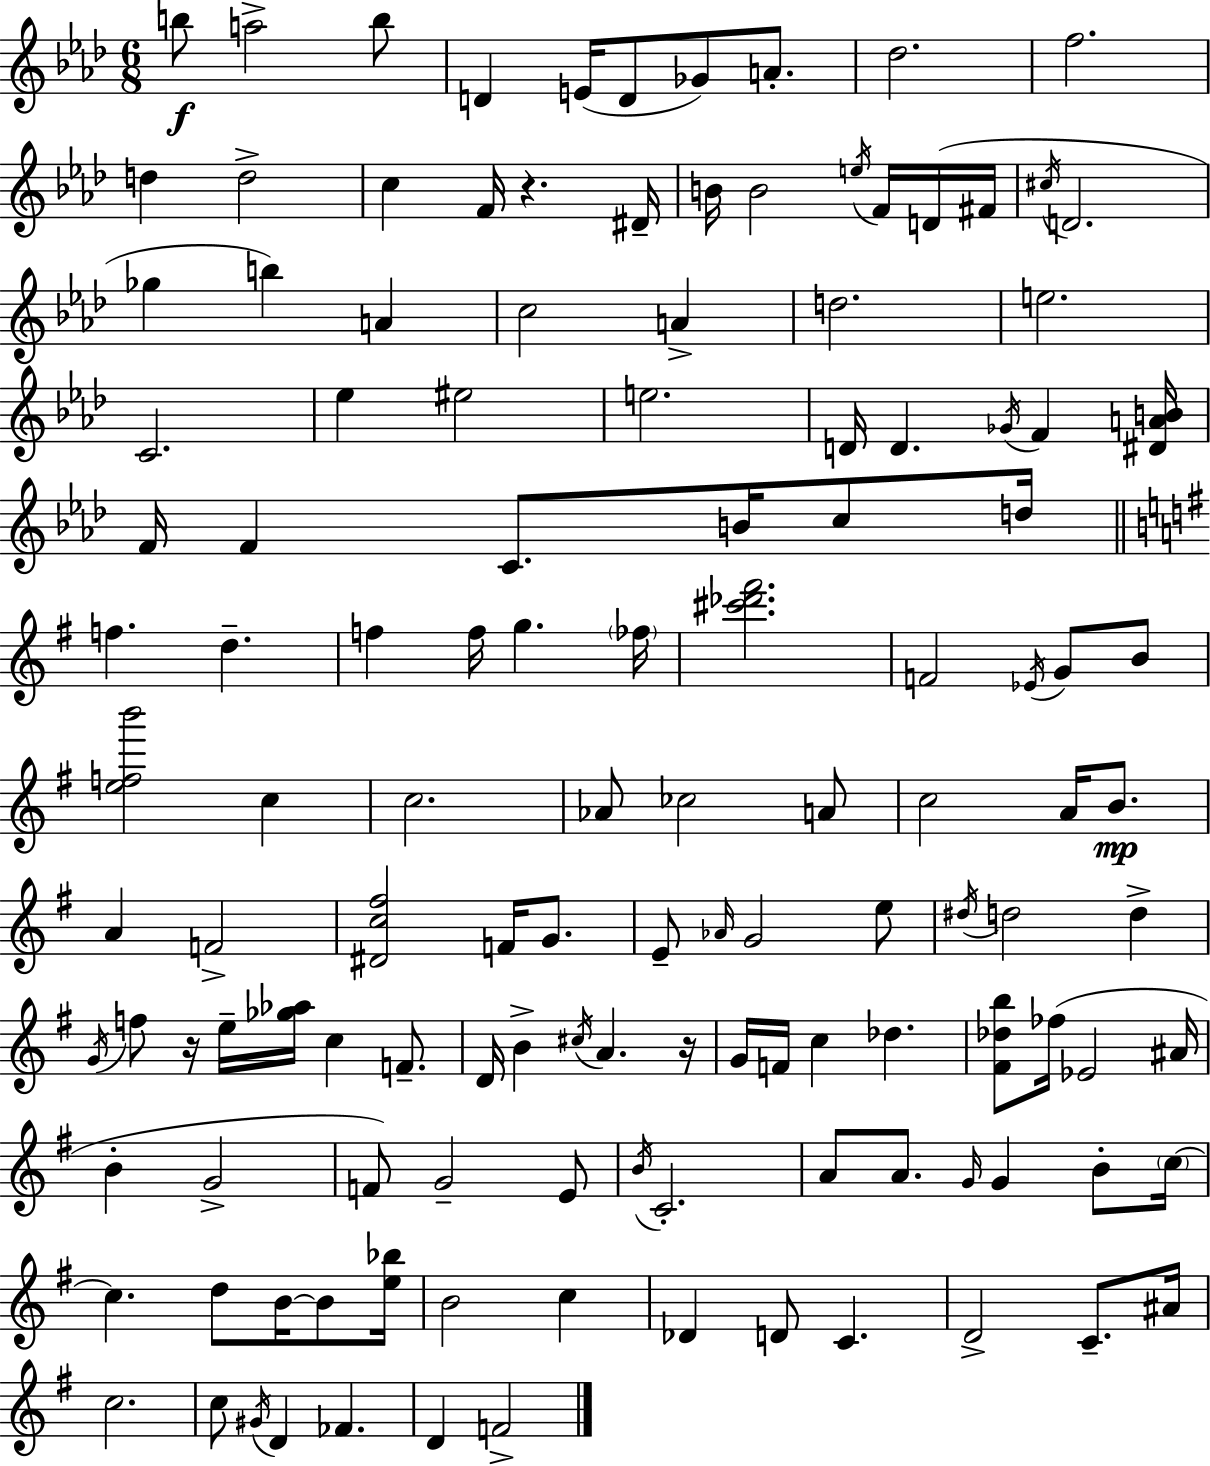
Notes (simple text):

B5/e A5/h B5/e D4/q E4/s D4/e Gb4/e A4/e. Db5/h. F5/h. D5/q D5/h C5/q F4/s R/q. D#4/s B4/s B4/h {E5/s} F4/s D4/s F#4/s {C#5/s} D4/h. Gb5/q B5/q A4/q C5/h A4/q D5/h. E5/h. C4/h. Eb5/q E#5/h E5/h. D4/s D4/q. {Gb4/s} F4/q [D#4,A4,B4]/s F4/s F4/q C4/e. B4/s C5/e D5/s F5/q. D5/q. F5/q F5/s G5/q. Fb5/s [C#6,Db6,F#6]/h. F4/h {Eb4/s} G4/e B4/e [E5,F5,B6]/h C5/q C5/h. Ab4/e Cb5/h A4/e C5/h A4/s B4/e. A4/q F4/h [D#4,C5,F#5]/h F4/s G4/e. E4/e {Ab4/s} G4/h E5/e {D#5/s} D5/h D5/q {G4/s} F5/e R/s E5/s [Gb5,Ab5]/s C5/q F4/e. D4/s B4/q {C#5/s} A4/q. R/s G4/s F4/s C5/q Db5/q. [F#4,Db5,B5]/e Fb5/s Eb4/h A#4/s B4/q G4/h F4/e G4/h E4/e {B4/s} C4/h. A4/e A4/e. {G4/s} G4/q B4/e C5/s C5/q. D5/e B4/s B4/e [E5,Bb5]/s B4/h C5/q Db4/q D4/e C4/q. D4/h C4/e. A#4/s C5/h. C5/e {G#4/s} D4/q Fb4/q. D4/q F4/h